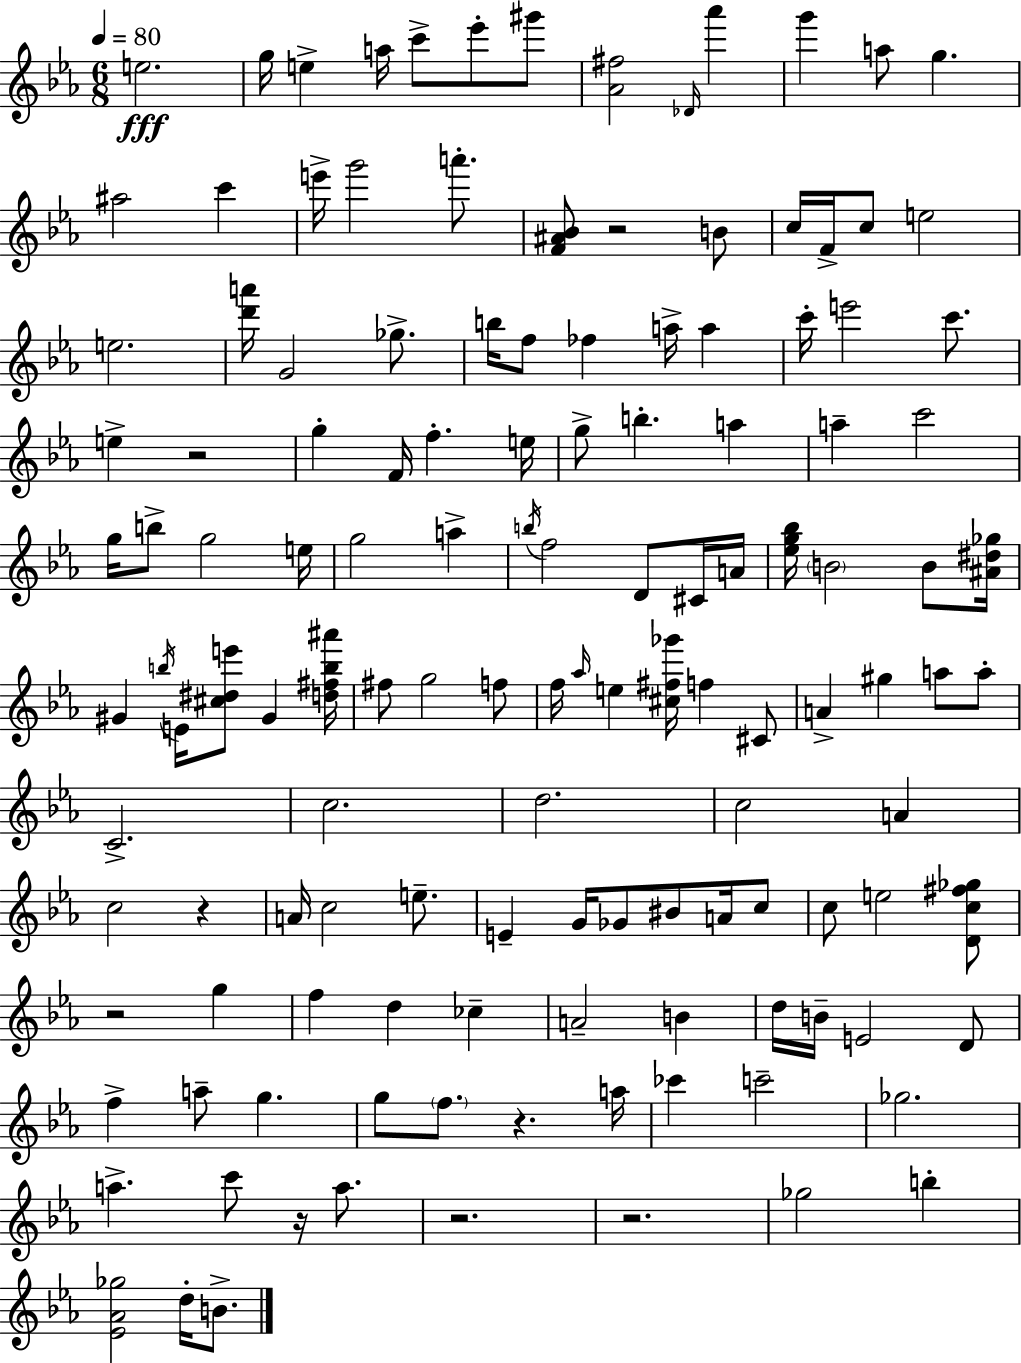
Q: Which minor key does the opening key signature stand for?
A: C minor